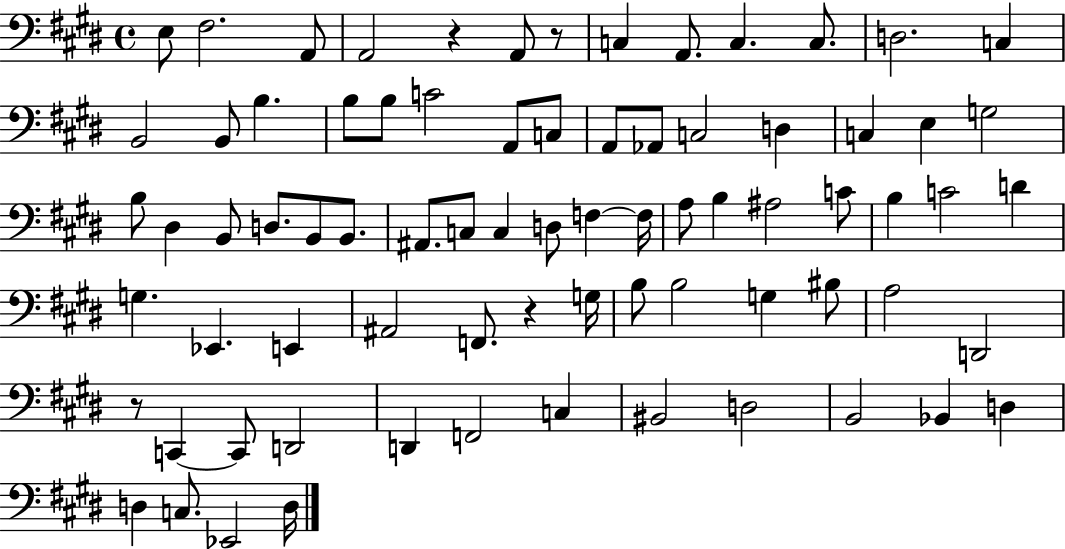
{
  \clef bass
  \time 4/4
  \defaultTimeSignature
  \key e \major
  e8 fis2. a,8 | a,2 r4 a,8 r8 | c4 a,8. c4. c8. | d2. c4 | \break b,2 b,8 b4. | b8 b8 c'2 a,8 c8 | a,8 aes,8 c2 d4 | c4 e4 g2 | \break b8 dis4 b,8 d8. b,8 b,8. | ais,8. c8 c4 d8 f4~ f16 | a8 b4 ais2 c'8 | b4 c'2 d'4 | \break g4. ees,4. e,4 | ais,2 f,8. r4 g16 | b8 b2 g4 bis8 | a2 d,2 | \break r8 c,4~ c,8 d,2 | d,4 f,2 c4 | bis,2 d2 | b,2 bes,4 d4 | \break d4 c8. ees,2 d16 | \bar "|."
}